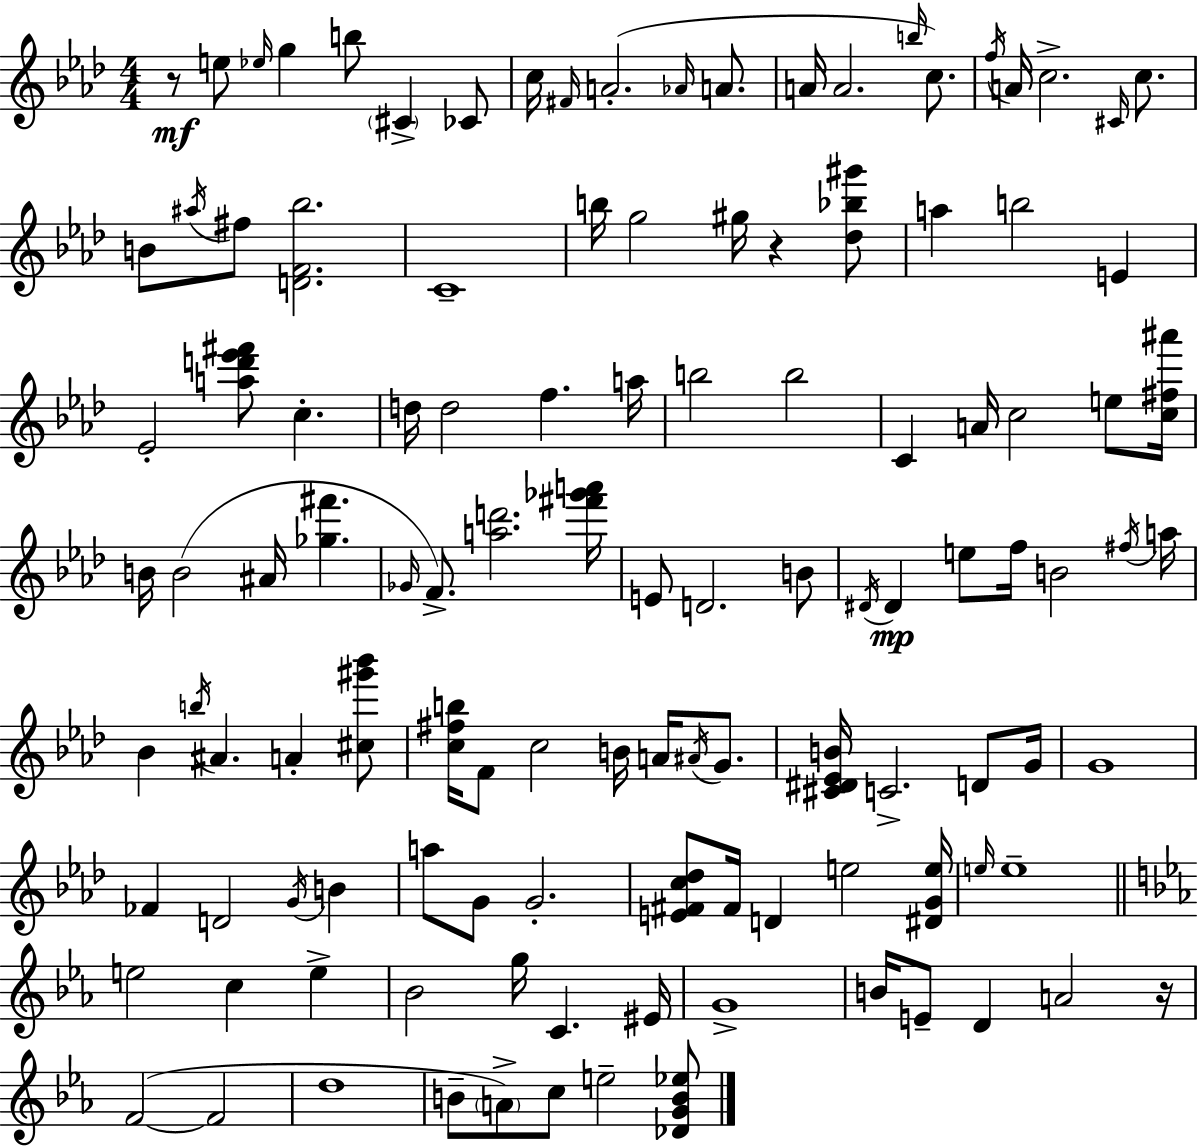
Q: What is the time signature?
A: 4/4